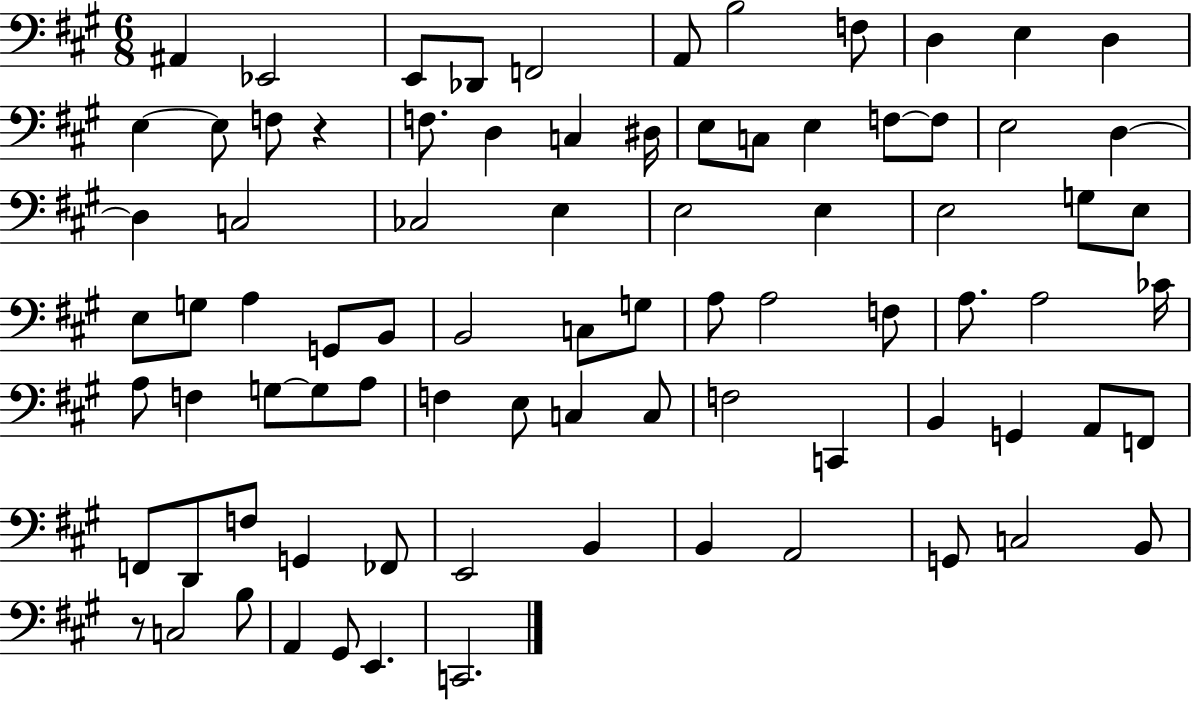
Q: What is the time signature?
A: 6/8